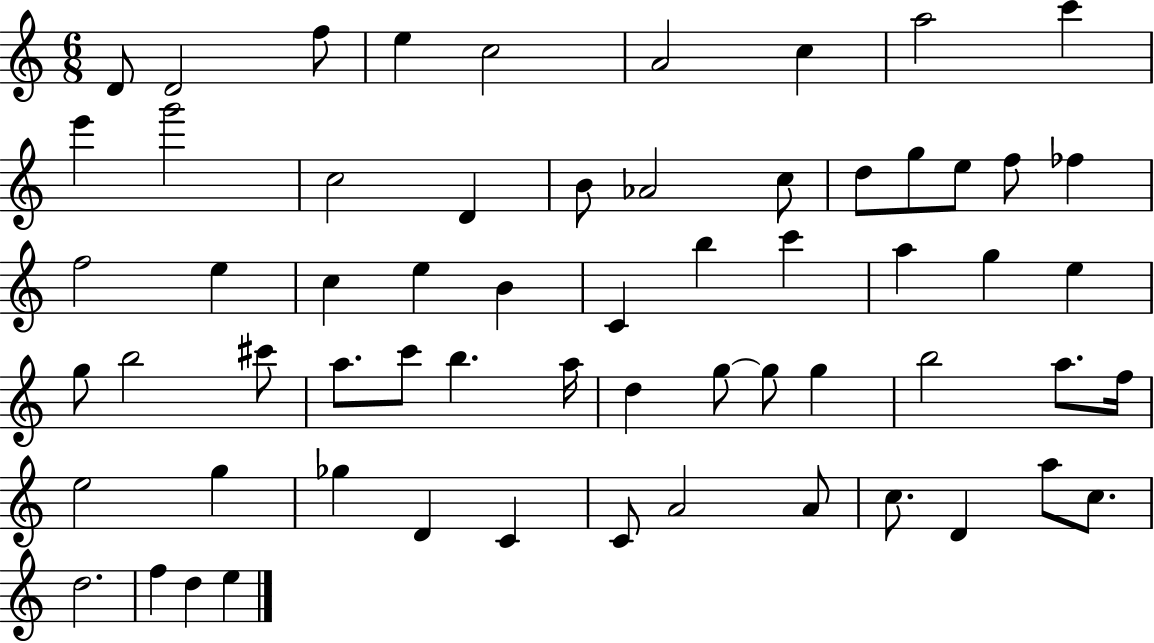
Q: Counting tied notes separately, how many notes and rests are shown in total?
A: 62